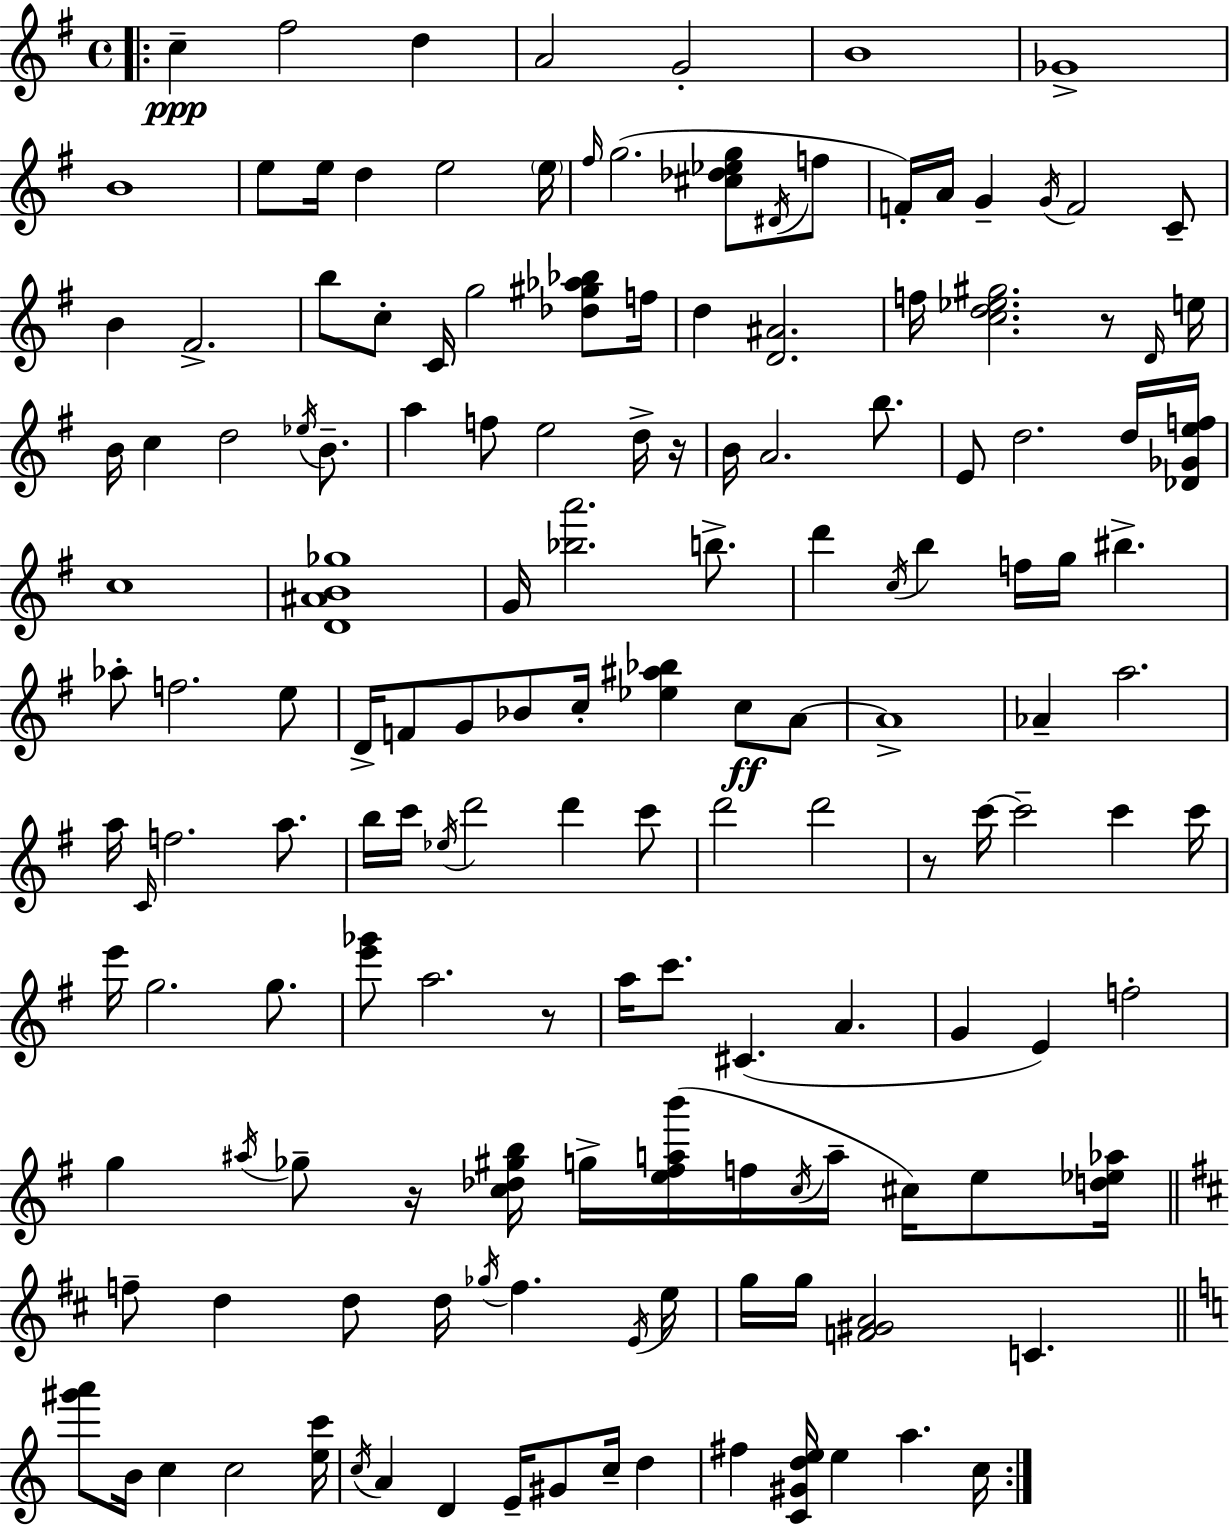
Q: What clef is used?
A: treble